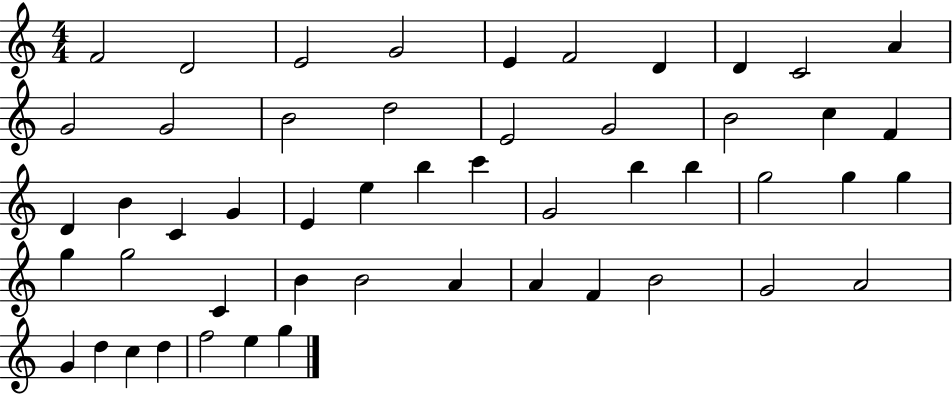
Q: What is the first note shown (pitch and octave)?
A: F4